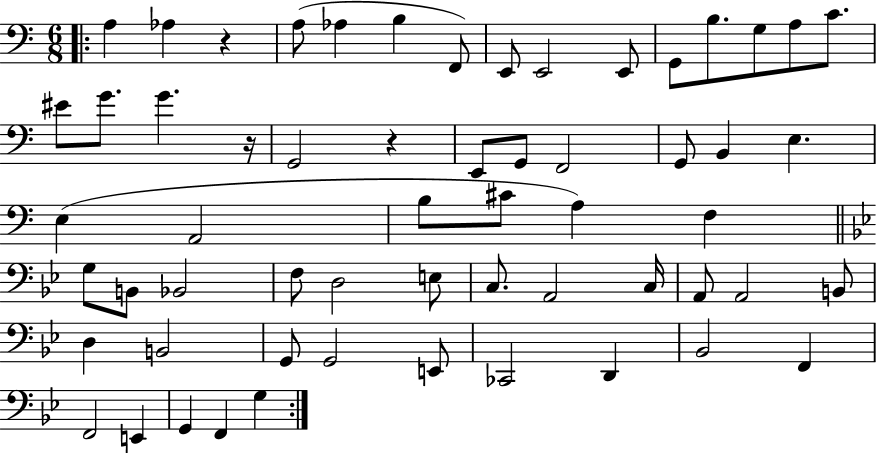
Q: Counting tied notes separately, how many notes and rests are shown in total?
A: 59